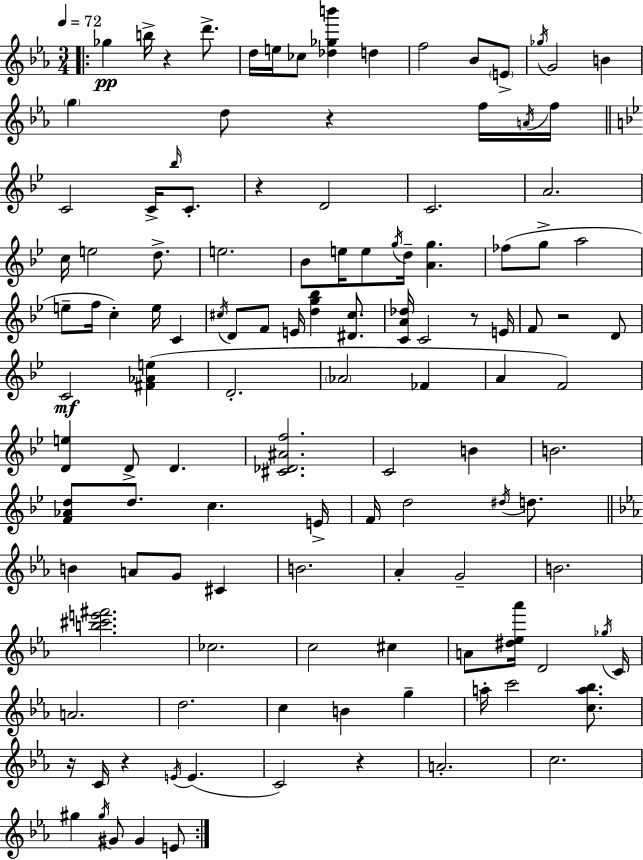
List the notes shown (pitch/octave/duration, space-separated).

Gb5/q B5/s R/q D6/e. D5/s E5/s Cb5/e [Db5,Gb5,B6]/q D5/q F5/h Bb4/e E4/e {Gb5/s} G4/h B4/q G5/q D5/e R/q F5/s {A4/s} F5/s C4/h C4/s {Bb5/s} C4/e. R/q D4/h C4/h. A4/h. C5/s E5/h D5/e. E5/h. Bb4/e E5/s E5/e {G5/s} D5/s [A4,G5]/q. Fb5/e G5/e A5/h E5/e F5/s C5/q E5/s C4/q {C#5/s} D4/e F4/e E4/s [D5,G5,Bb5]/q [D#4,C#5]/e. [C4,A4,Db5]/s C4/h R/e E4/s F4/e R/h D4/e C4/h [F#4,Ab4,E5]/q D4/h. Ab4/h Fb4/q A4/q F4/h [D4,E5]/q D4/e D4/q. [C#4,Db4,A#4,F5]/h. C4/h B4/q B4/h. [F4,Ab4,D5]/e D5/e. C5/q. E4/s F4/s D5/h {D#5/s} D5/e. B4/q A4/e G4/e C#4/q B4/h. Ab4/q G4/h B4/h. [B5,C#6,E6,F#6]/h. Cb5/h. C5/h C#5/q A4/e [D#5,Eb5,Ab6]/s D4/h {Gb5/s} C4/s A4/h. D5/h. C5/q B4/q G5/q A5/s C6/h [C5,A5,Bb5]/e. R/s C4/s R/q {E4/s} E4/q. C4/h R/q A4/h. C5/h. G#5/q {G#5/s} G#4/e G#4/q E4/e